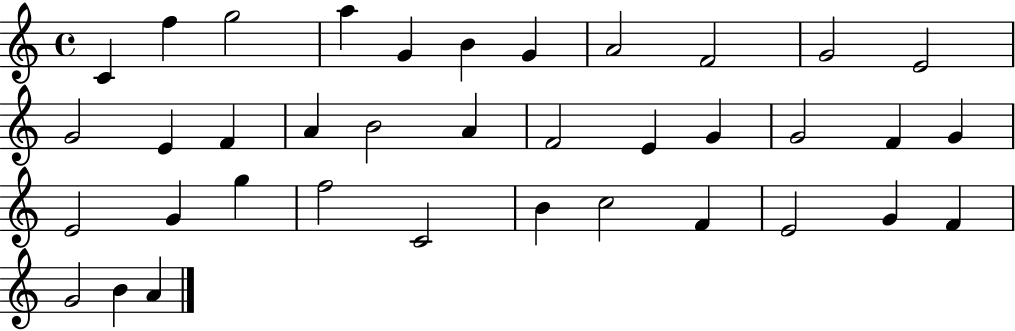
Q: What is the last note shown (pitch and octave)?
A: A4